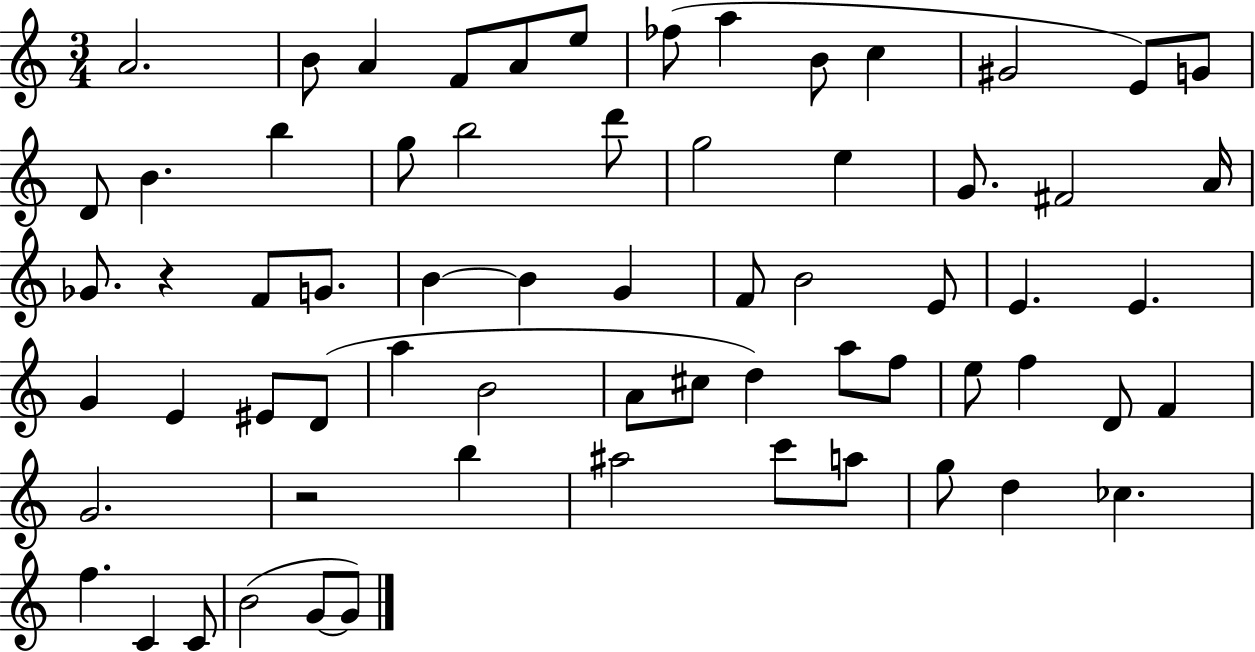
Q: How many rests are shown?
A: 2